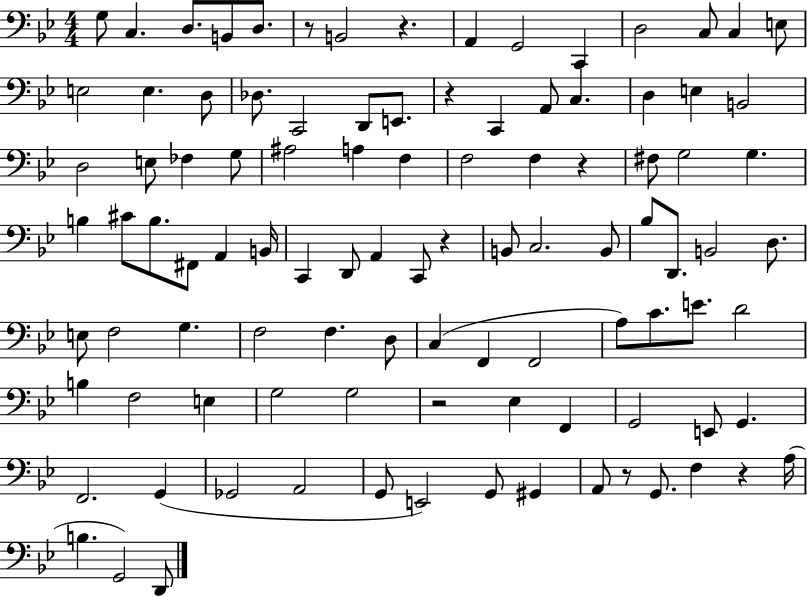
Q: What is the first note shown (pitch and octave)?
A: G3